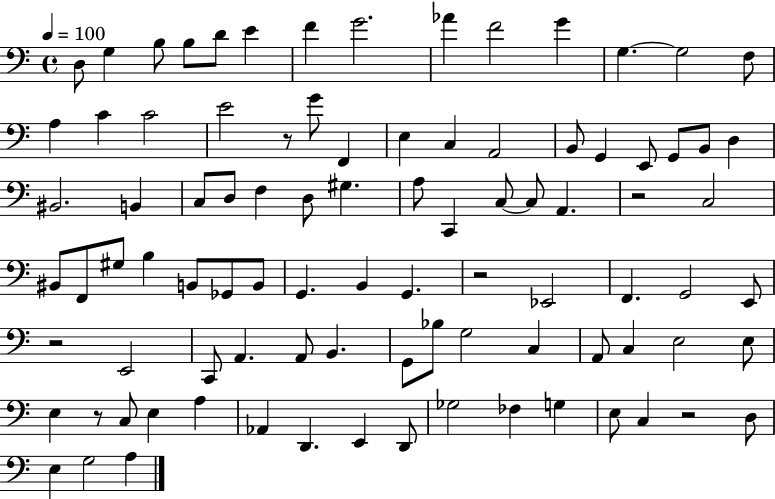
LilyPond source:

{
  \clef bass
  \time 4/4
  \defaultTimeSignature
  \key c \major
  \tempo 4 = 100
  d8 g4 b8 b8 d'8 e'4 | f'4 g'2. | aes'4 f'2 g'4 | g4.~ g2 f8 | \break a4 c'4 c'2 | e'2 r8 g'8 f,4 | e4 c4 a,2 | b,8 g,4 e,8 g,8 b,8 d4 | \break bis,2. b,4 | c8 d8 f4 d8 gis4. | a8 c,4 c8~ c8 a,4. | r2 c2 | \break bis,8 f,8 gis8 b4 b,8 ges,8 b,8 | g,4. b,4 g,4. | r2 ees,2 | f,4. g,2 e,8 | \break r2 e,2 | c,8 a,4. a,8 b,4. | g,8 bes8 g2 c4 | a,8 c4 e2 e8 | \break e4 r8 c8 e4 a4 | aes,4 d,4. e,4 d,8 | ges2 fes4 g4 | e8 c4 r2 d8 | \break e4 g2 a4 | \bar "|."
}